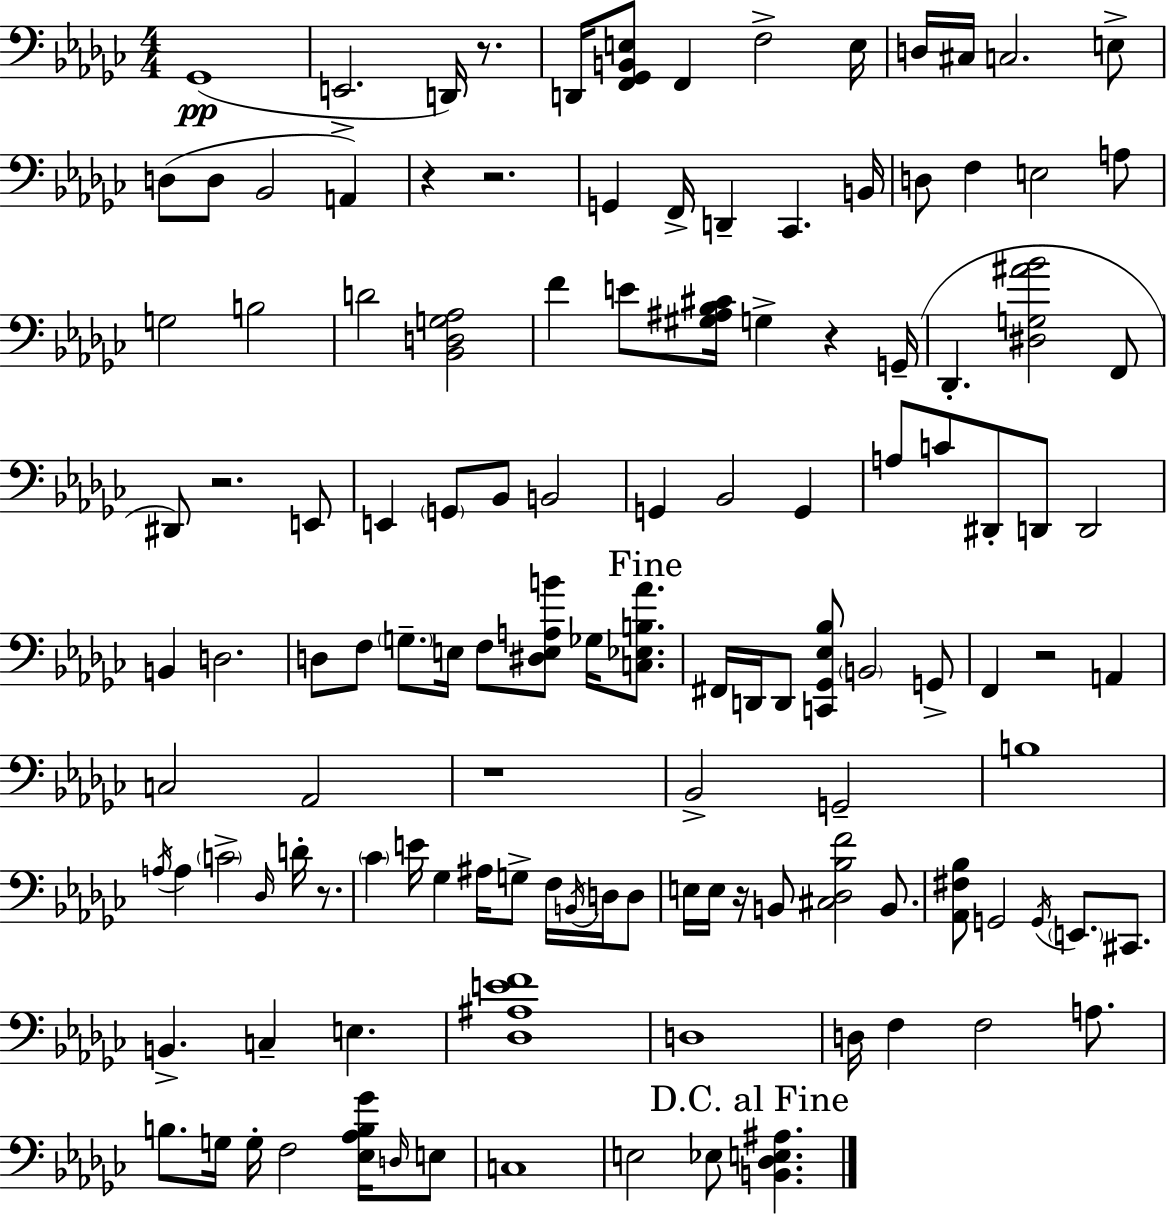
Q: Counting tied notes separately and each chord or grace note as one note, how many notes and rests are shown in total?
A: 127